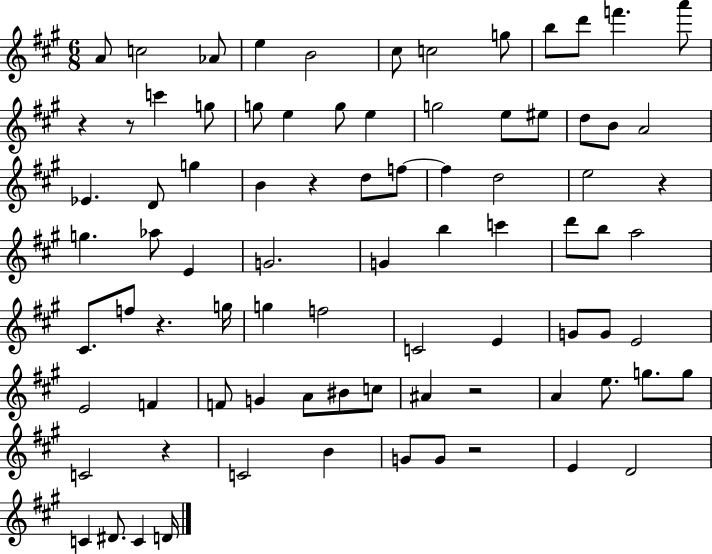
A4/e C5/h Ab4/e E5/q B4/h C#5/e C5/h G5/e B5/e D6/e F6/q. A6/e R/q R/e C6/q G5/e G5/e E5/q G5/e E5/q G5/h E5/e E#5/e D5/e B4/e A4/h Eb4/q. D4/e G5/q B4/q R/q D5/e F5/e F5/q D5/h E5/h R/q G5/q. Ab5/e E4/q G4/h. G4/q B5/q C6/q D6/e B5/e A5/h C#4/e. F5/e R/q. G5/s G5/q F5/h C4/h E4/q G4/e G4/e E4/h E4/h F4/q F4/e G4/q A4/e B#4/e C5/e A#4/q R/h A4/q E5/e. G5/e. G5/e C4/h R/q C4/h B4/q G4/e G4/e R/h E4/q D4/h C4/q D#4/e. C4/q D4/s